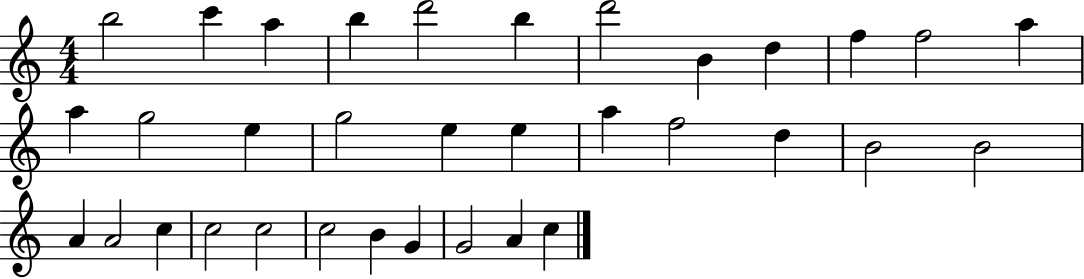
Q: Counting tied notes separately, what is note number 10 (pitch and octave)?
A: F5